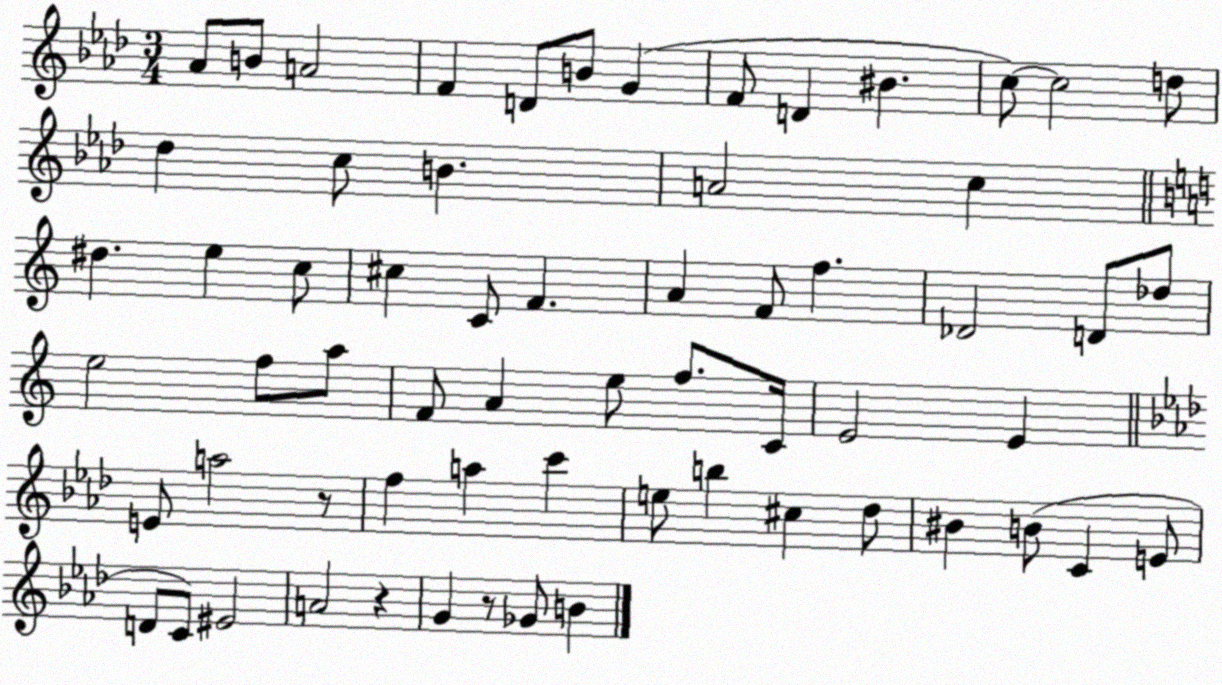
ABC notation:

X:1
T:
M:3/4
L:1/8
K:Ab
A =B =A4 | F2 =D =B (G2 | F =D2 ^B3 | c-) c4 =d |
d2 c =B3 | =A4 c2 ||
K:Am
^d3 e2 c | ^c2 =C F3 | A2 F f3 | _D4 =D _d |
e4 f a | F A2 e f3/2 C/2 | E4 E2 ||
K:Fm
=E =a4 z | f2 =a2 c'2 | =e =b2 ^c2 d | ^B2 (=B C2 =E |
=D C) ^E4 | =A4 z2 | G2 z _G =B2 |]